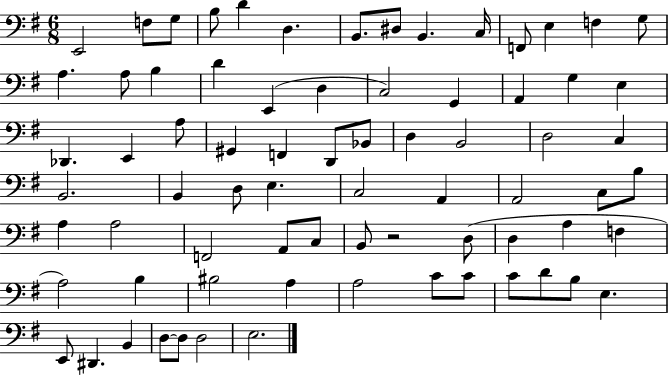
{
  \clef bass
  \numericTimeSignature
  \time 6/8
  \key g \major
  e,2 f8 g8 | b8 d'4 d4. | b,8. dis8 b,4. c16 | f,8 e4 f4 g8 | \break a4. a8 b4 | d'4 e,4( d4 | c2) g,4 | a,4 g4 e4 | \break des,4. e,4 a8 | gis,4 f,4 d,8 bes,8 | d4 b,2 | d2 c4 | \break b,2. | b,4 d8 e4. | c2 a,4 | a,2 c8 b8 | \break a4 a2 | f,2 a,8 c8 | b,8 r2 d8( | d4 a4 f4 | \break a2) b4 | bis2 a4 | a2 c'8 c'8 | c'8 d'8 b8 e4. | \break e,8 dis,4. b,4 | d8~ d8 d2 | e2. | \bar "|."
}